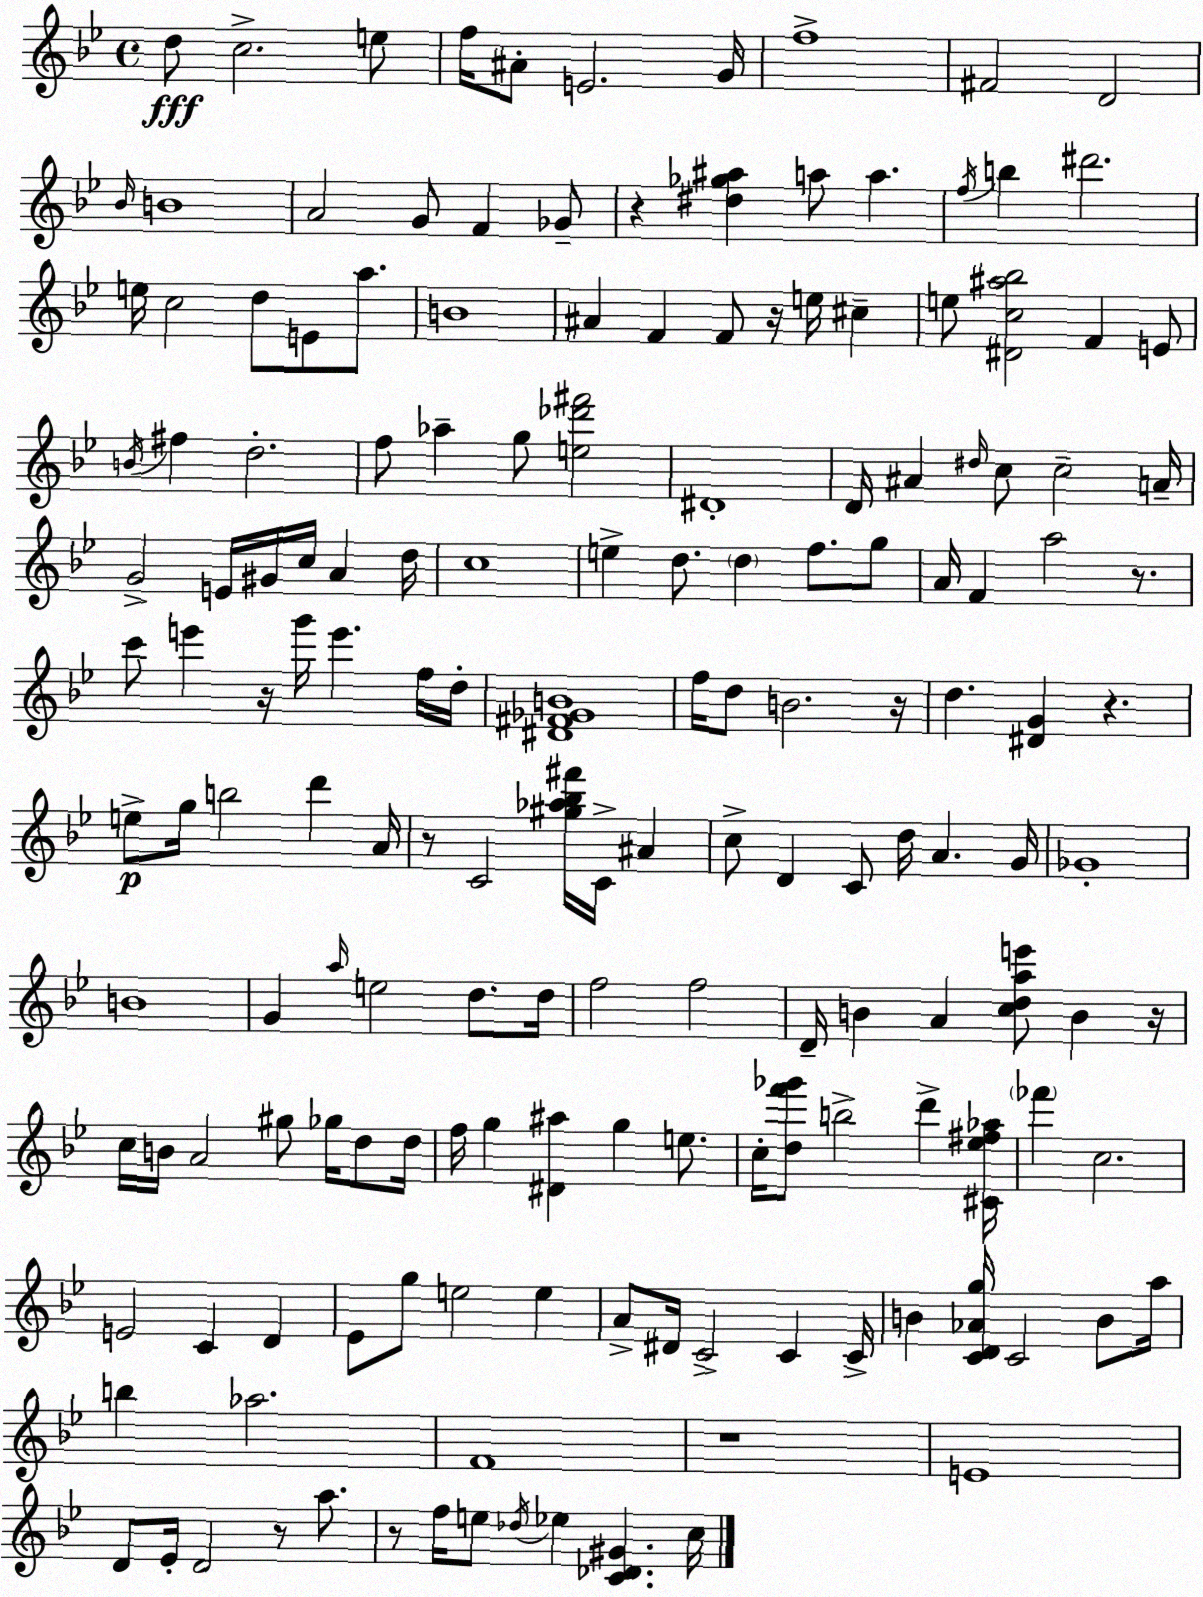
X:1
T:
M:C
L:1/8
K:Bb
!fff!d !accent!c6 =e | f/2 .^A =E6 G/2 | !accent!f8 | ^F4 D4 |
{B/2} =B8 | A4 G F2 !tenuto!_G | z2 [^d_g^a]2 =a =a3 | {/f/2} =b2 ^d'6 |
=e/2 c4 d =E a3/2 | =B8 | ^A2 F2 F z/2 =e/2 !tenuto!^c2 | =e [^Dc^ab]4 F2 =E |
{/=B/2} ^f2 .d6 | f !tenuto!_a2 g [=e_d'^f']4 | .^D8 | D/2 ^A2 {^d/2} c !tenuto!c4 !tenuto!=A/2 |
!accent!G4 =E/2 ^G/2 c/2 A2 d/2 | c8 | !accent!=e2 d3/2 d2 f3/2 g | A/2 F2 a4 z3/2 |
c' =e'2 z/2 g'/2 =e'3 f/2 .d/2 | [^D^F_G=B]8 | f/2 d =B6 z/2 | d3 [^DG]2 z3 |
!p!!accent!=e g/2 =b4 d'2 A/2 | z C4 [^g_ab^f']/2 !accent!C/2 ^A2 | !accent!c D2 C d/2 A3 G/2 | ._G8 |
=B8 | G2 {a/2} =e4 d3/2 d/2 | f4 f4 | !tenuto!D/2 =B2 A2 [cda=e'] =B2 z/2 |
c/2 =B/2 A4 ^g _g/2 d d/2 | f/2 g2 [^D^a]2 g2 =e3/2 | .c/2 [df'_g'] !accent!=b4 !accent!d'2 [^Ce^f_a]/2 | _f'2 c6 |
=E4 C2 D2 | E g =e4 =e2 | !accent!A ^D/2 !accent!C4 C2 !accent!C/2 | =B2 [CD_Ag]/2 C4 =B =a/2 |
=b2 _a6 | F8 | z8 | =E8 |
D .E/2 D4 z a3/2 | z f/2 =e {/_d/2} _e2 [C_D^G]3 c/2 |]